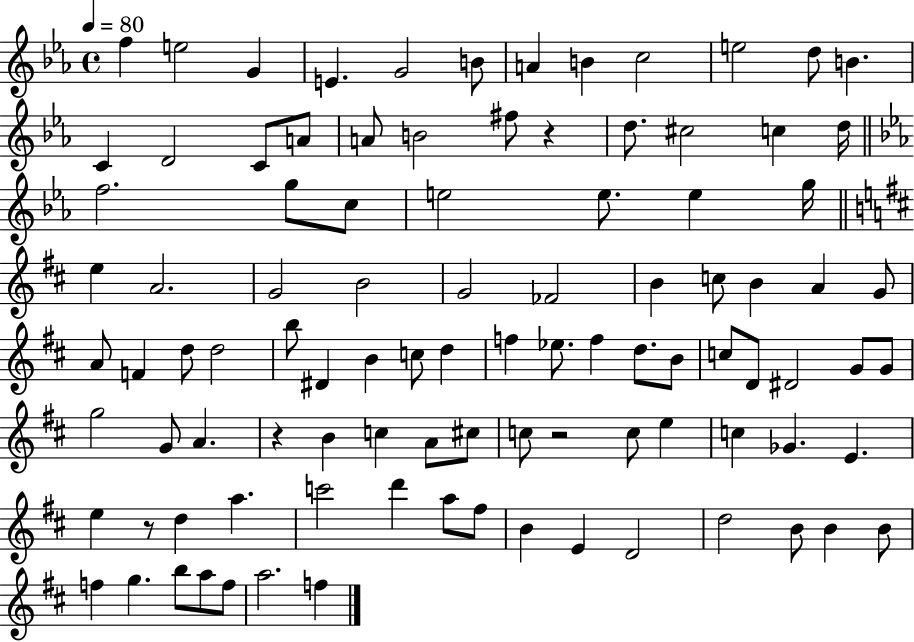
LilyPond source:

{
  \clef treble
  \time 4/4
  \defaultTimeSignature
  \key ees \major
  \tempo 4 = 80
  f''4 e''2 g'4 | e'4. g'2 b'8 | a'4 b'4 c''2 | e''2 d''8 b'4. | \break c'4 d'2 c'8 a'8 | a'8 b'2 fis''8 r4 | d''8. cis''2 c''4 d''16 | \bar "||" \break \key ees \major f''2. g''8 c''8 | e''2 e''8. e''4 g''16 | \bar "||" \break \key d \major e''4 a'2. | g'2 b'2 | g'2 fes'2 | b'4 c''8 b'4 a'4 g'8 | \break a'8 f'4 d''8 d''2 | b''8 dis'4 b'4 c''8 d''4 | f''4 ees''8. f''4 d''8. b'8 | c''8 d'8 dis'2 g'8 g'8 | \break g''2 g'8 a'4. | r4 b'4 c''4 a'8 cis''8 | c''8 r2 c''8 e''4 | c''4 ges'4. e'4. | \break e''4 r8 d''4 a''4. | c'''2 d'''4 a''8 fis''8 | b'4 e'4 d'2 | d''2 b'8 b'4 b'8 | \break f''4 g''4. b''8 a''8 f''8 | a''2. f''4 | \bar "|."
}